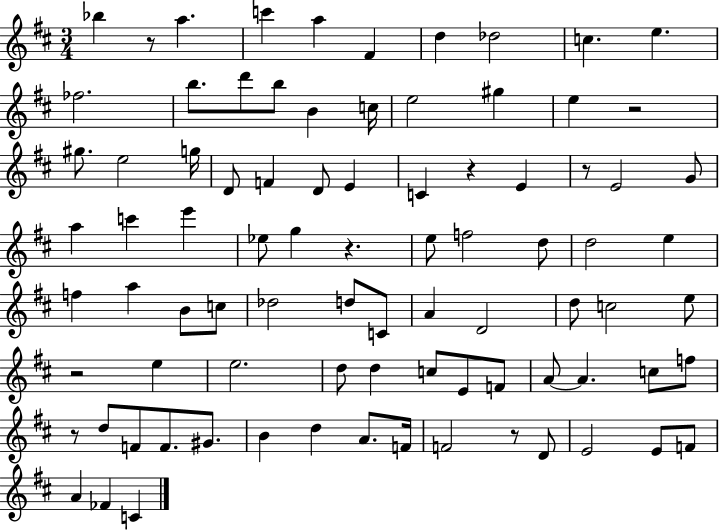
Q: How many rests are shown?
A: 8